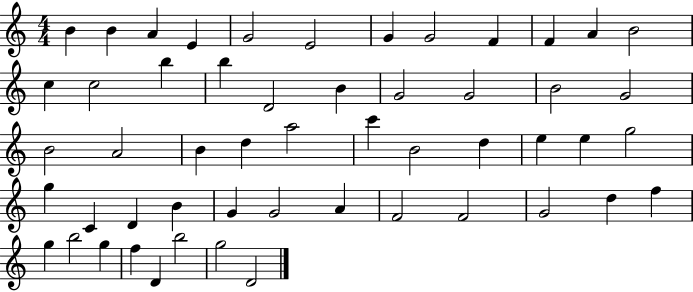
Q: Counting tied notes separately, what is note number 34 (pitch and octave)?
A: G5